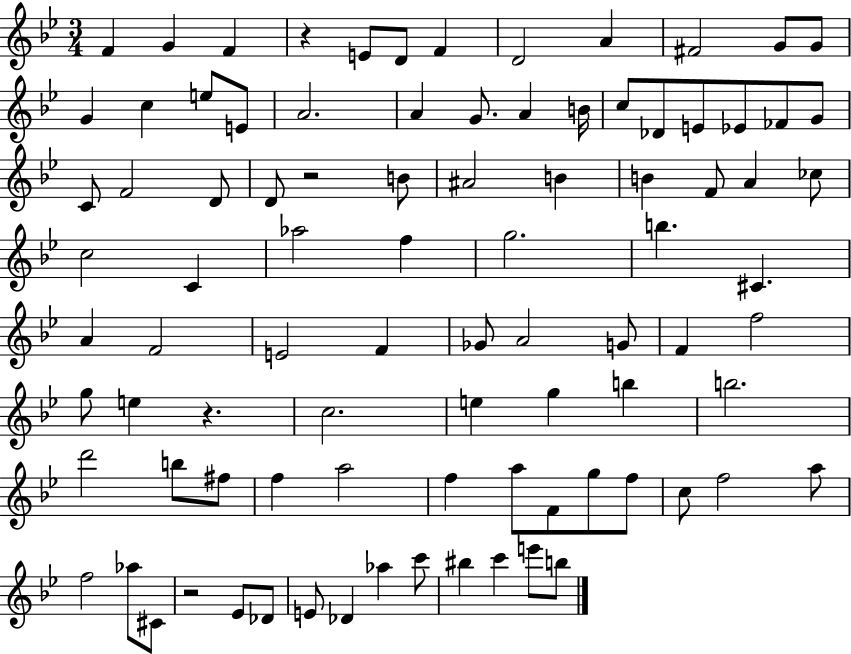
X:1
T:
M:3/4
L:1/8
K:Bb
F2 G2 F2 | z2 =E D F2 | D4 A2 | ^F4 G G |
G2 c2 =e =E | A6 | A2 G3/2 A2 =B/2 | c _D =E _E _F G |
C F4 D | D z4 =B | ^A4 =B2 | =B2 F A2 _c |
c4 C2 | _a4 f2 | g6 | =b3 ^C3 |
A2 F4 | =E4 F2 | _G A4 =G | F2 f4 |
g =e2 z3 | c6 | =e2 g2 =b2 | =b6 |
d'4 =b ^f | f2 a4 | f2 a F g f | c f4 a |
f4 _a ^C | z4 E _D | =E _D2 _a2 c' | ^b2 c'2 =e' =b |]